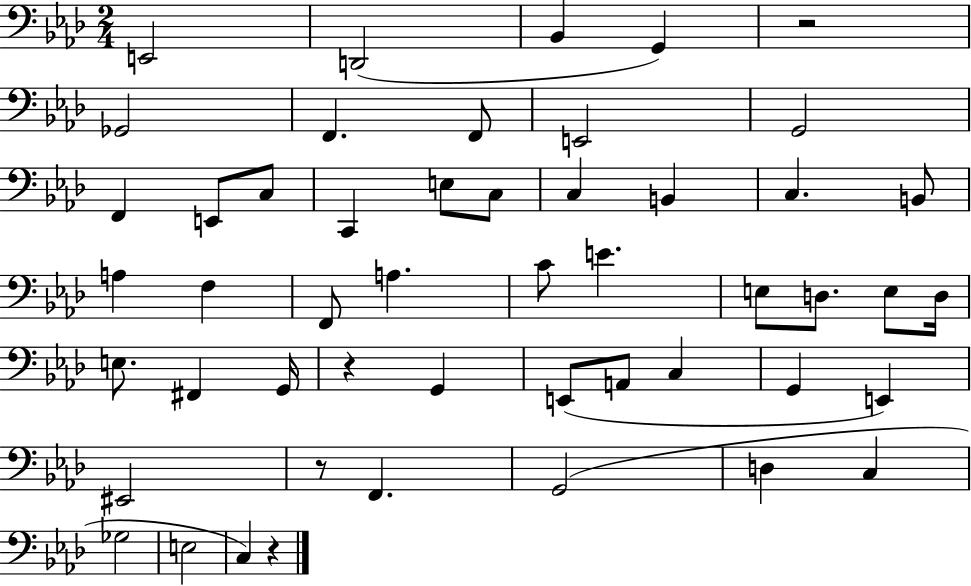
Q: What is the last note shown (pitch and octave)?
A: C3